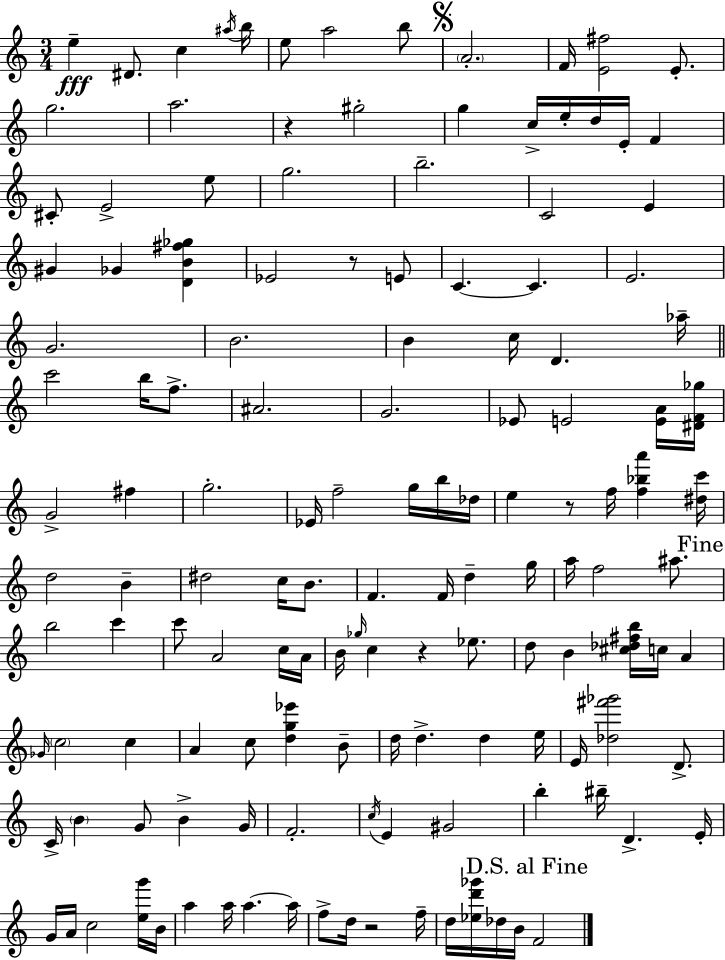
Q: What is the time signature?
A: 3/4